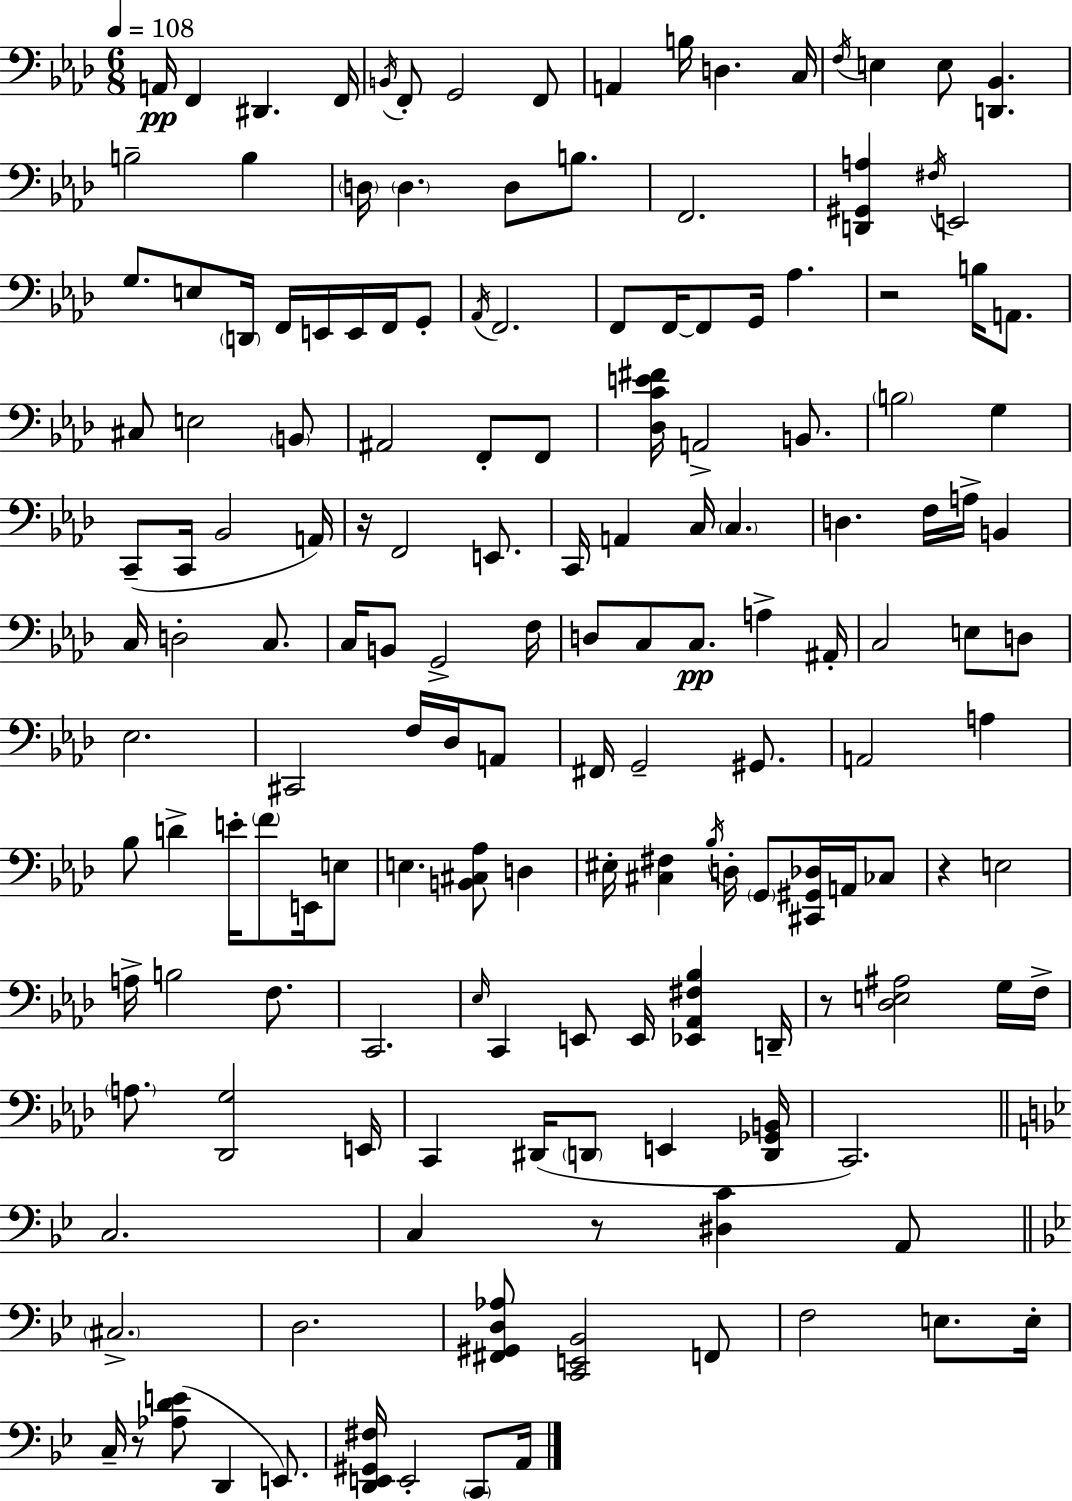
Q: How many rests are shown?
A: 6